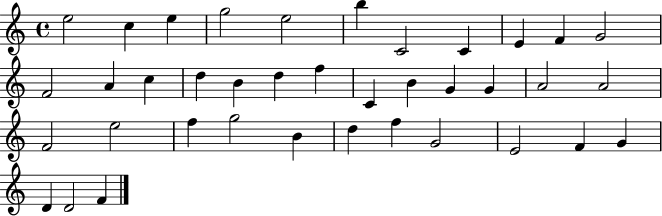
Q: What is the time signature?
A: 4/4